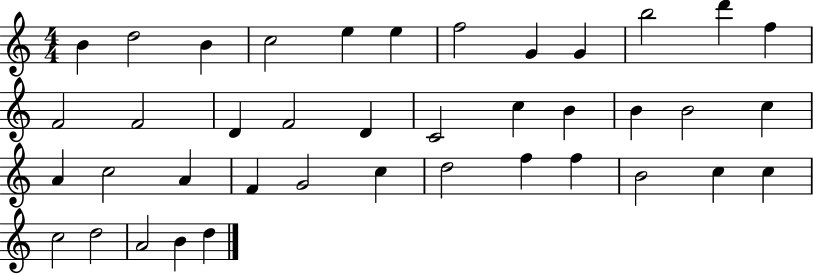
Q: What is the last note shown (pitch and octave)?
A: D5